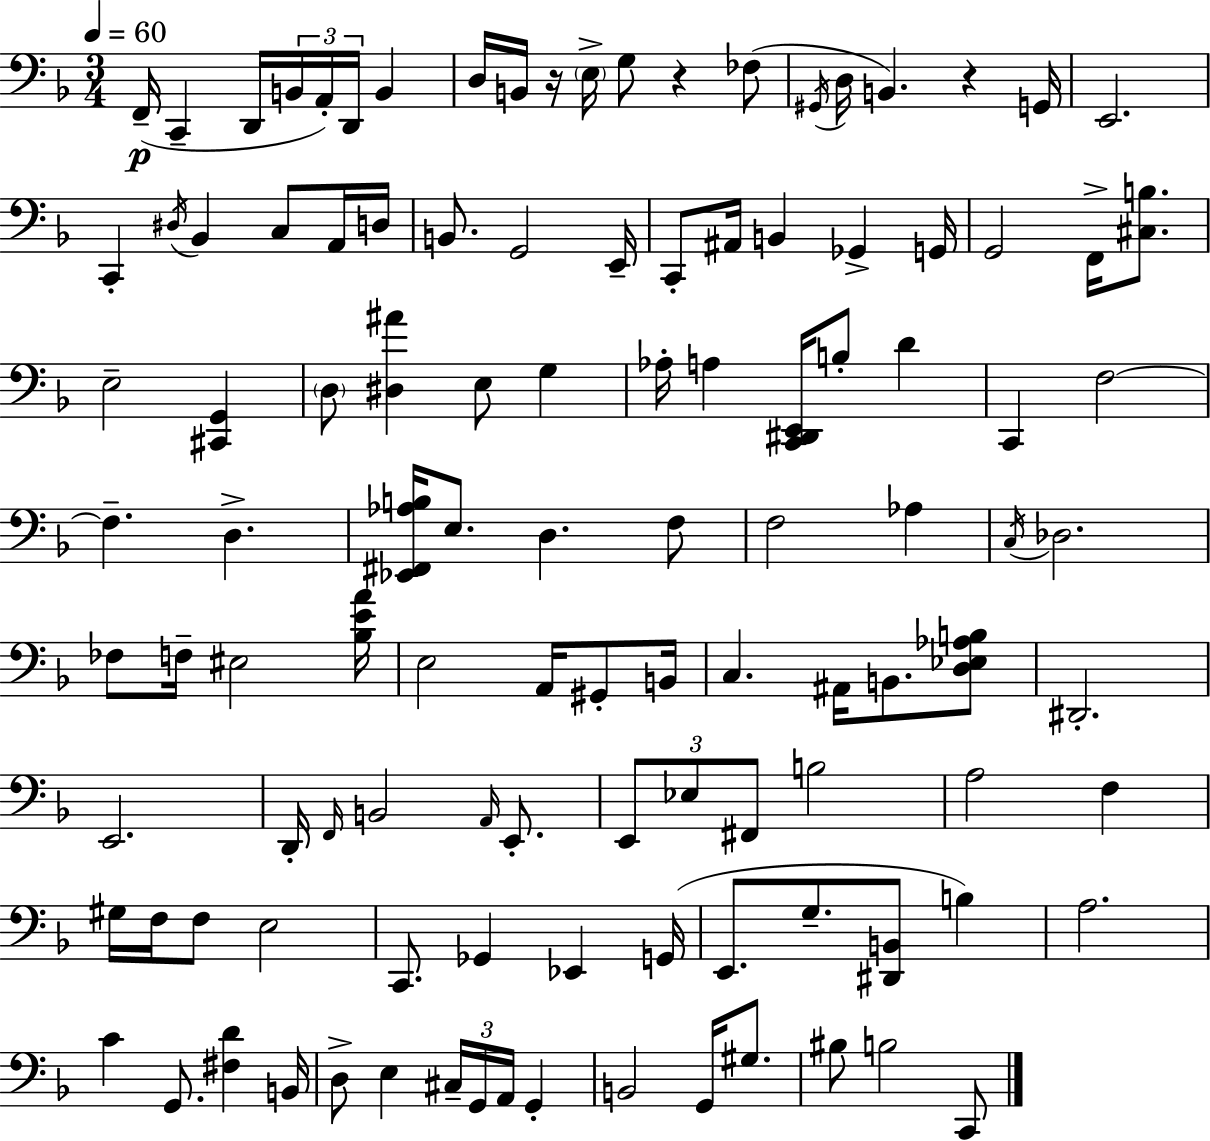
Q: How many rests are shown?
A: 3